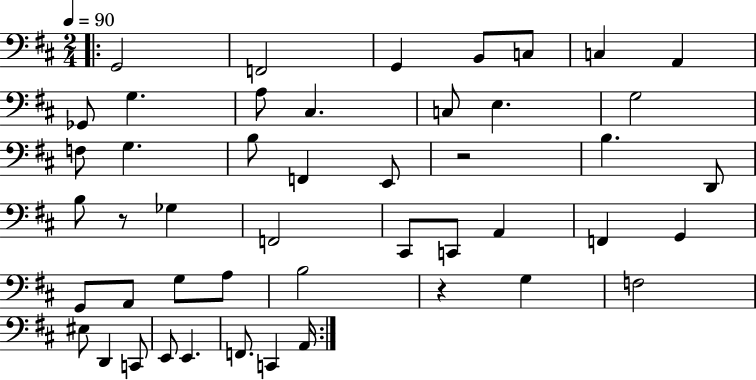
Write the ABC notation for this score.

X:1
T:
M:2/4
L:1/8
Q:1/4=90
K:D clef=bass
|: G,,4 | =F,,4 | G,,2 B,, =C, | =C,2 A,,2 |
_G,, =G,3 | A, C,3 | =C, E,3 | G,4 |
=F, G,3 | B, =F,,2 E,, | z4 | B,3 D,, |
B, z _G,2 | =F,,4 | C,, =C,, A,,2 | =F,,2 G,,2 |
G,, A,, G, A, | B,4 | z2 G,2 | =F,4 |
^E, D,,2 =C,, | E,, E,,3 | =F,,3/2 =C,,2 A,,/2 :|